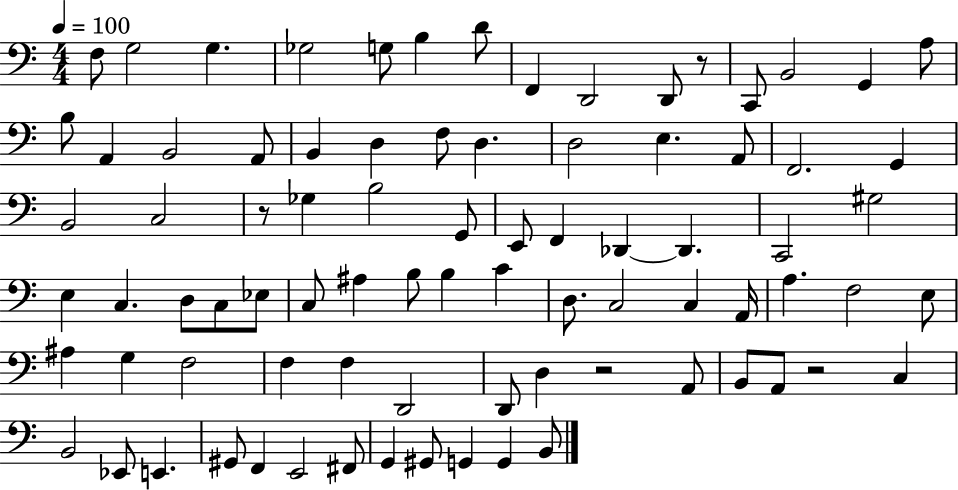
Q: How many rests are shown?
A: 4